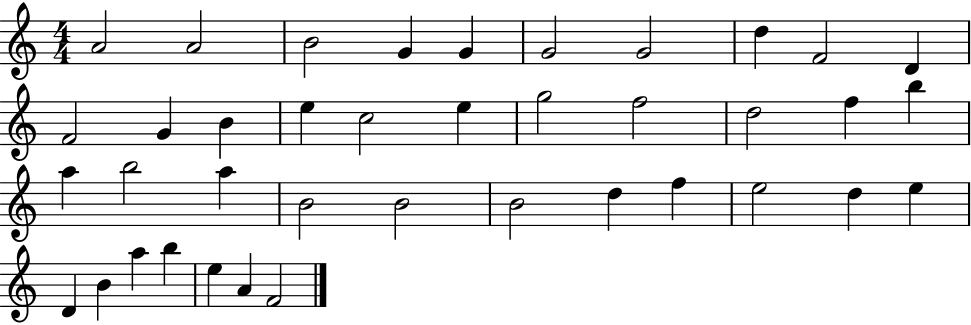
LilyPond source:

{
  \clef treble
  \numericTimeSignature
  \time 4/4
  \key c \major
  a'2 a'2 | b'2 g'4 g'4 | g'2 g'2 | d''4 f'2 d'4 | \break f'2 g'4 b'4 | e''4 c''2 e''4 | g''2 f''2 | d''2 f''4 b''4 | \break a''4 b''2 a''4 | b'2 b'2 | b'2 d''4 f''4 | e''2 d''4 e''4 | \break d'4 b'4 a''4 b''4 | e''4 a'4 f'2 | \bar "|."
}